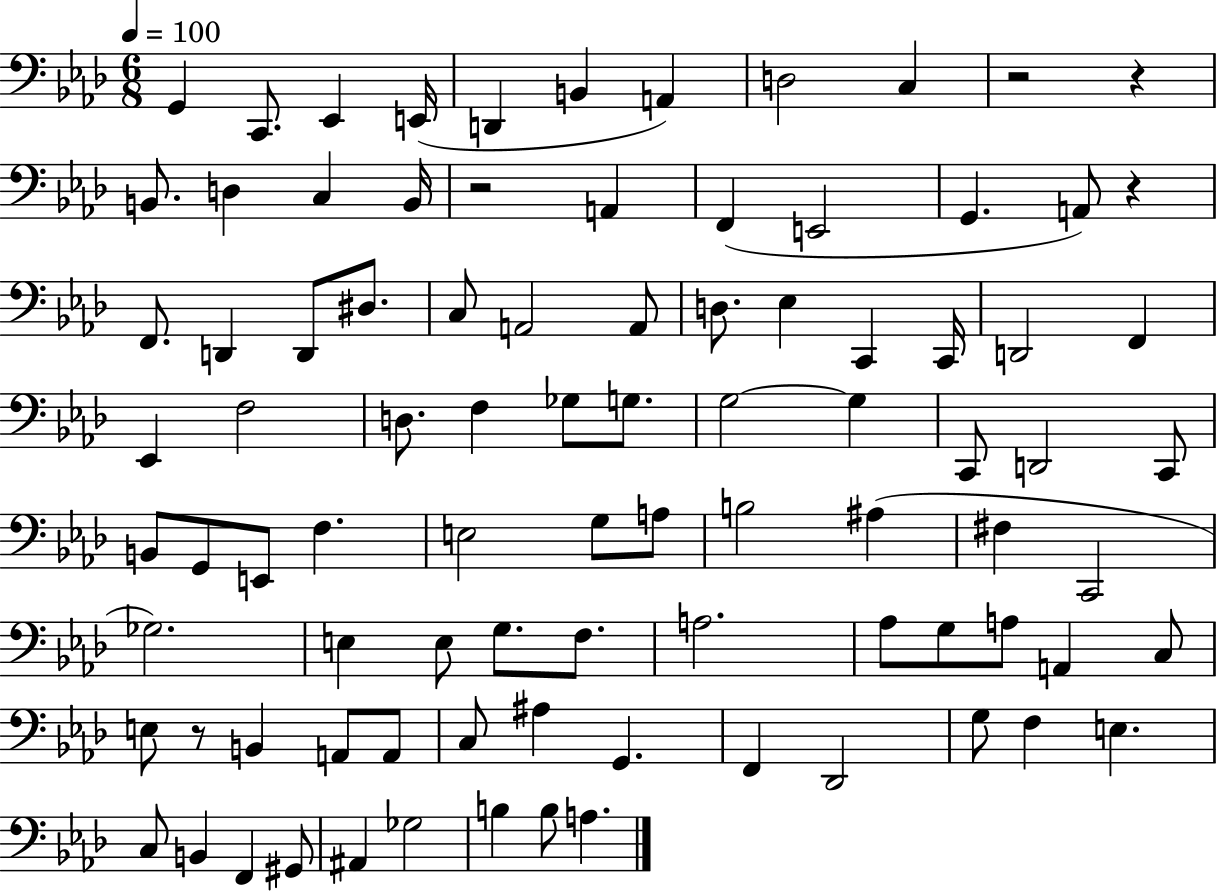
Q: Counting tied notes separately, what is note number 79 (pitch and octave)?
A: F2